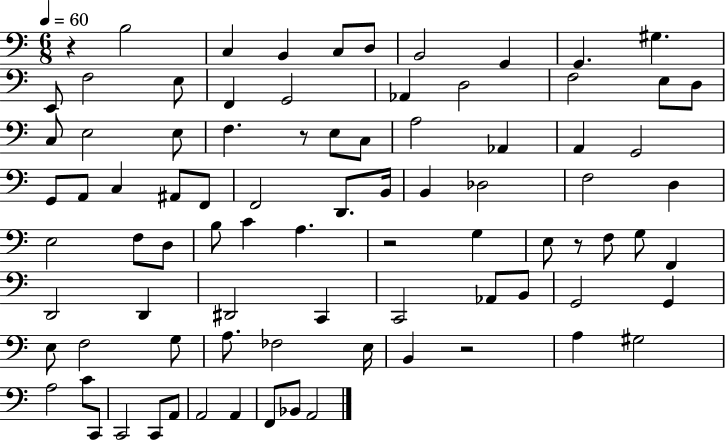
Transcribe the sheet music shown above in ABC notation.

X:1
T:
M:6/8
L:1/8
Q:1/4=60
K:C clef=bass
z2 B,4 | C,2 B,,2 C, D, | B,,4 G,,2 | G,,3 ^G,3 |
E,, F,4 E, | F,,2 G,,4 | _A,,2 D,4 | F,4 E, D, |
C, E,4 E, | F,3 z E, C, | A,4 _A,,2 | A,,2 G,,4 |
G,, A,, C,2 ^A,, F,, | F,,4 D,,3/2 B,,/2 | B,,2 _D,4 | F,4 D,2 |
E,4 F, D, | B, C2 A,3 | z4 G,2 | E, z F, G, F,,2 |
D,,4 D,,2 | ^D,,4 C,,2 | C,,4 _A,, B,, | G,,4 G,,2 |
E, F,4 G, | A,3/2 _F,4 E,/2 | B,,2 z4 | A,2 ^G,4 |
A,4 C C,, | C,,4 C,, A,, | A,,4 A,,2 | F,, _B,, A,,4 |]